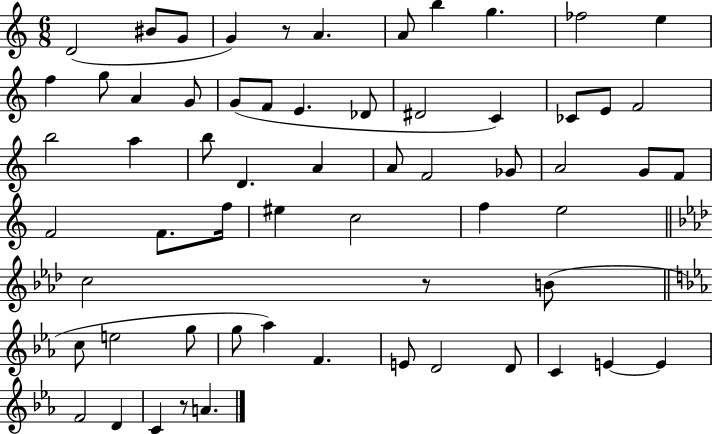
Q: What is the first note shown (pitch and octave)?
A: D4